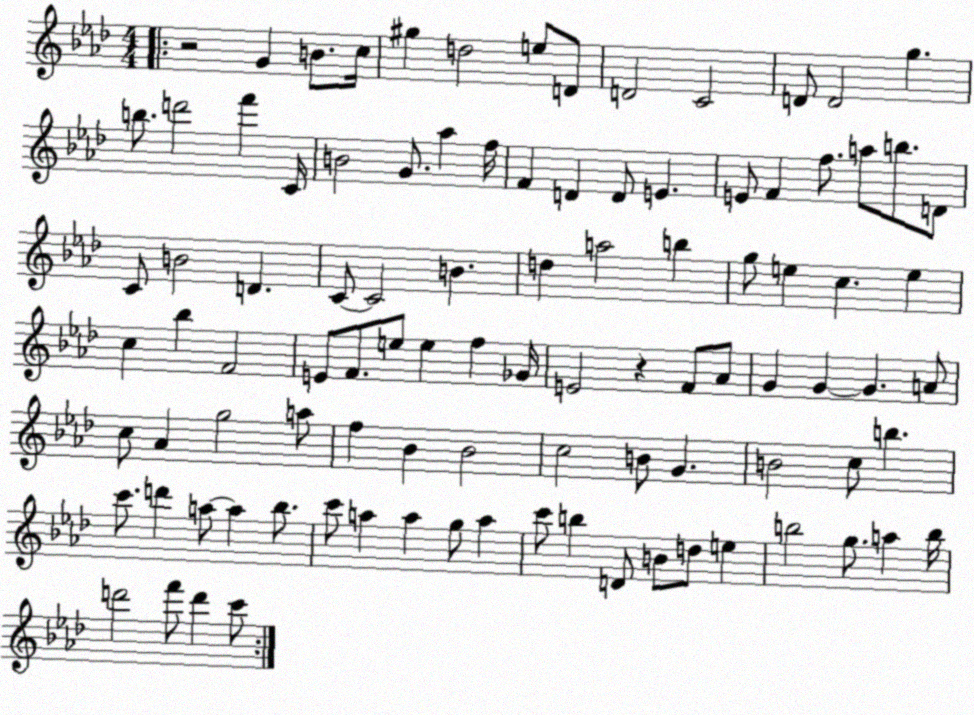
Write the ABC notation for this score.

X:1
T:
M:4/4
L:1/8
K:Ab
|: z4 G2 =B3/2 c/2 | ^g2 =d4 =e =D | =D4 C4 | =D =D4 g3 |
=b3/2 =d'4 f'2 C/2 | =B4 G3/2 a2 f/2 | F2 =D2 =D =E3 | =E F2 f3/2 =a =b3/2 =D |
C =B4 =D3 | C- C4 =B3 | =d2 =a4 =b2 | g =e2 c3 =e2 |
c2 b2 F4 | =E F3/2 =e =e2 f2 _G/2 | =E4 z2 F A | G2 G2- G3 =A |
c A2 g4 =a | f2 B2 B4 | c4 =B G3 | =B4 c =b3 |
c'3/2 =d'2 =a- =a2 b3/2 | c' =a2 =a2 g =a2 | c' =b2 =D =B =d =e2 | =b4 g3/2 =a2 =b/2 |
=d'4 f' =d'2 c' :|